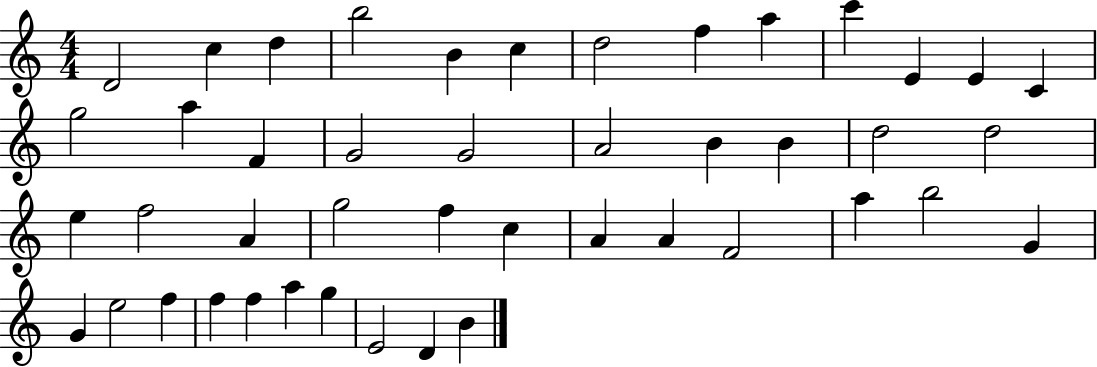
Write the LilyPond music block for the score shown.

{
  \clef treble
  \numericTimeSignature
  \time 4/4
  \key c \major
  d'2 c''4 d''4 | b''2 b'4 c''4 | d''2 f''4 a''4 | c'''4 e'4 e'4 c'4 | \break g''2 a''4 f'4 | g'2 g'2 | a'2 b'4 b'4 | d''2 d''2 | \break e''4 f''2 a'4 | g''2 f''4 c''4 | a'4 a'4 f'2 | a''4 b''2 g'4 | \break g'4 e''2 f''4 | f''4 f''4 a''4 g''4 | e'2 d'4 b'4 | \bar "|."
}